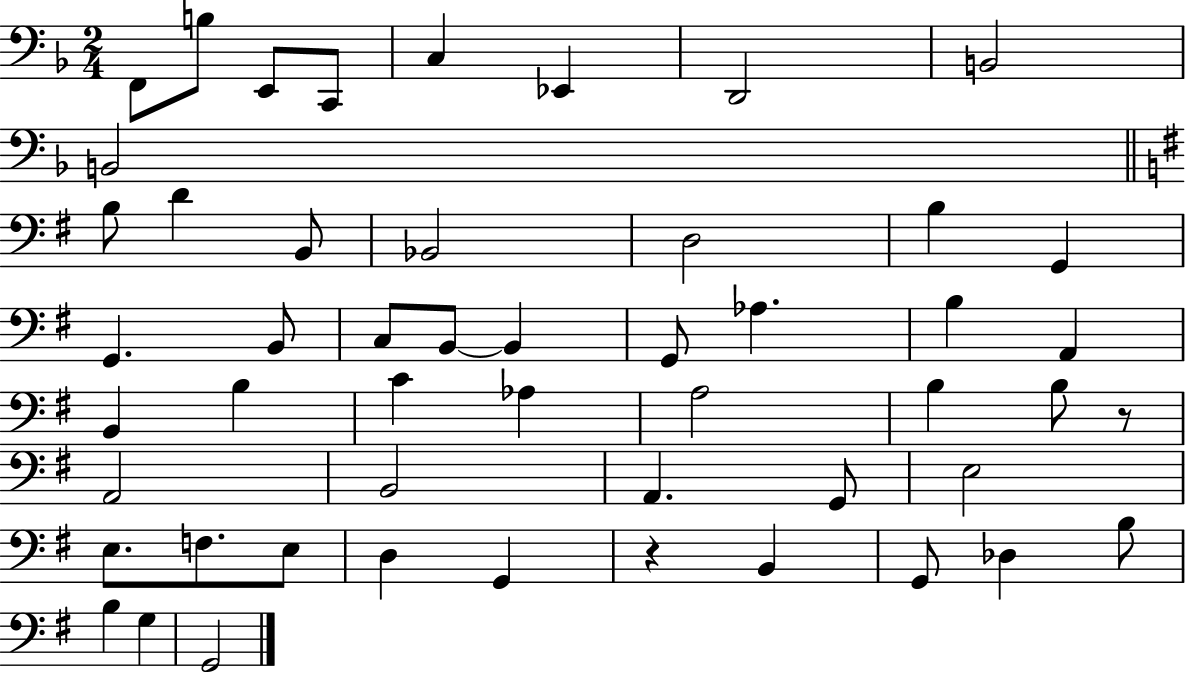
{
  \clef bass
  \numericTimeSignature
  \time 2/4
  \key f \major
  f,8 b8 e,8 c,8 | c4 ees,4 | d,2 | b,2 | \break b,2 | \bar "||" \break \key g \major b8 d'4 b,8 | bes,2 | d2 | b4 g,4 | \break g,4. b,8 | c8 b,8~ b,4 | g,8 aes4. | b4 a,4 | \break b,4 b4 | c'4 aes4 | a2 | b4 b8 r8 | \break a,2 | b,2 | a,4. g,8 | e2 | \break e8. f8. e8 | d4 g,4 | r4 b,4 | g,8 des4 b8 | \break b4 g4 | g,2 | \bar "|."
}